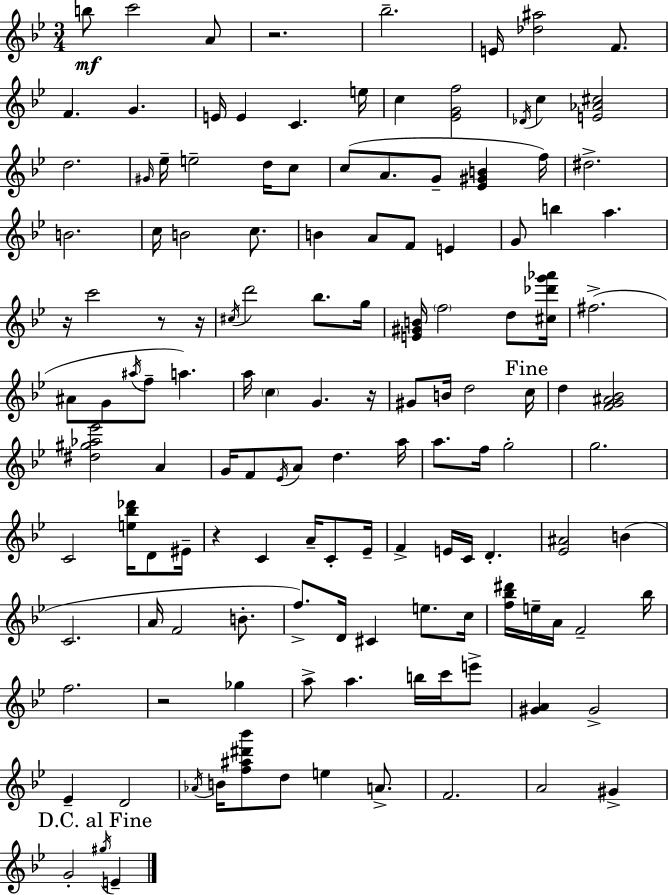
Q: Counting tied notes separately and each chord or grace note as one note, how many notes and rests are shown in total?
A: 135